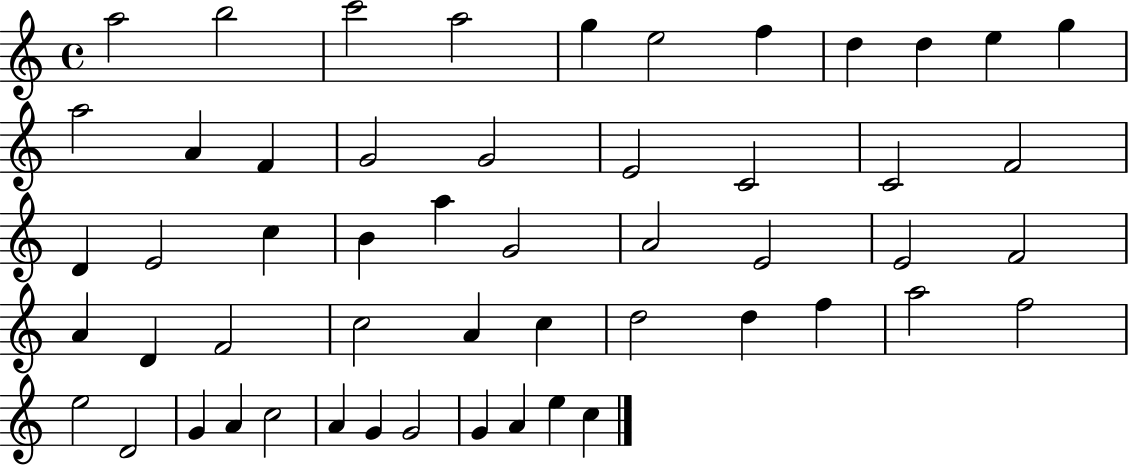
A5/h B5/h C6/h A5/h G5/q E5/h F5/q D5/q D5/q E5/q G5/q A5/h A4/q F4/q G4/h G4/h E4/h C4/h C4/h F4/h D4/q E4/h C5/q B4/q A5/q G4/h A4/h E4/h E4/h F4/h A4/q D4/q F4/h C5/h A4/q C5/q D5/h D5/q F5/q A5/h F5/h E5/h D4/h G4/q A4/q C5/h A4/q G4/q G4/h G4/q A4/q E5/q C5/q